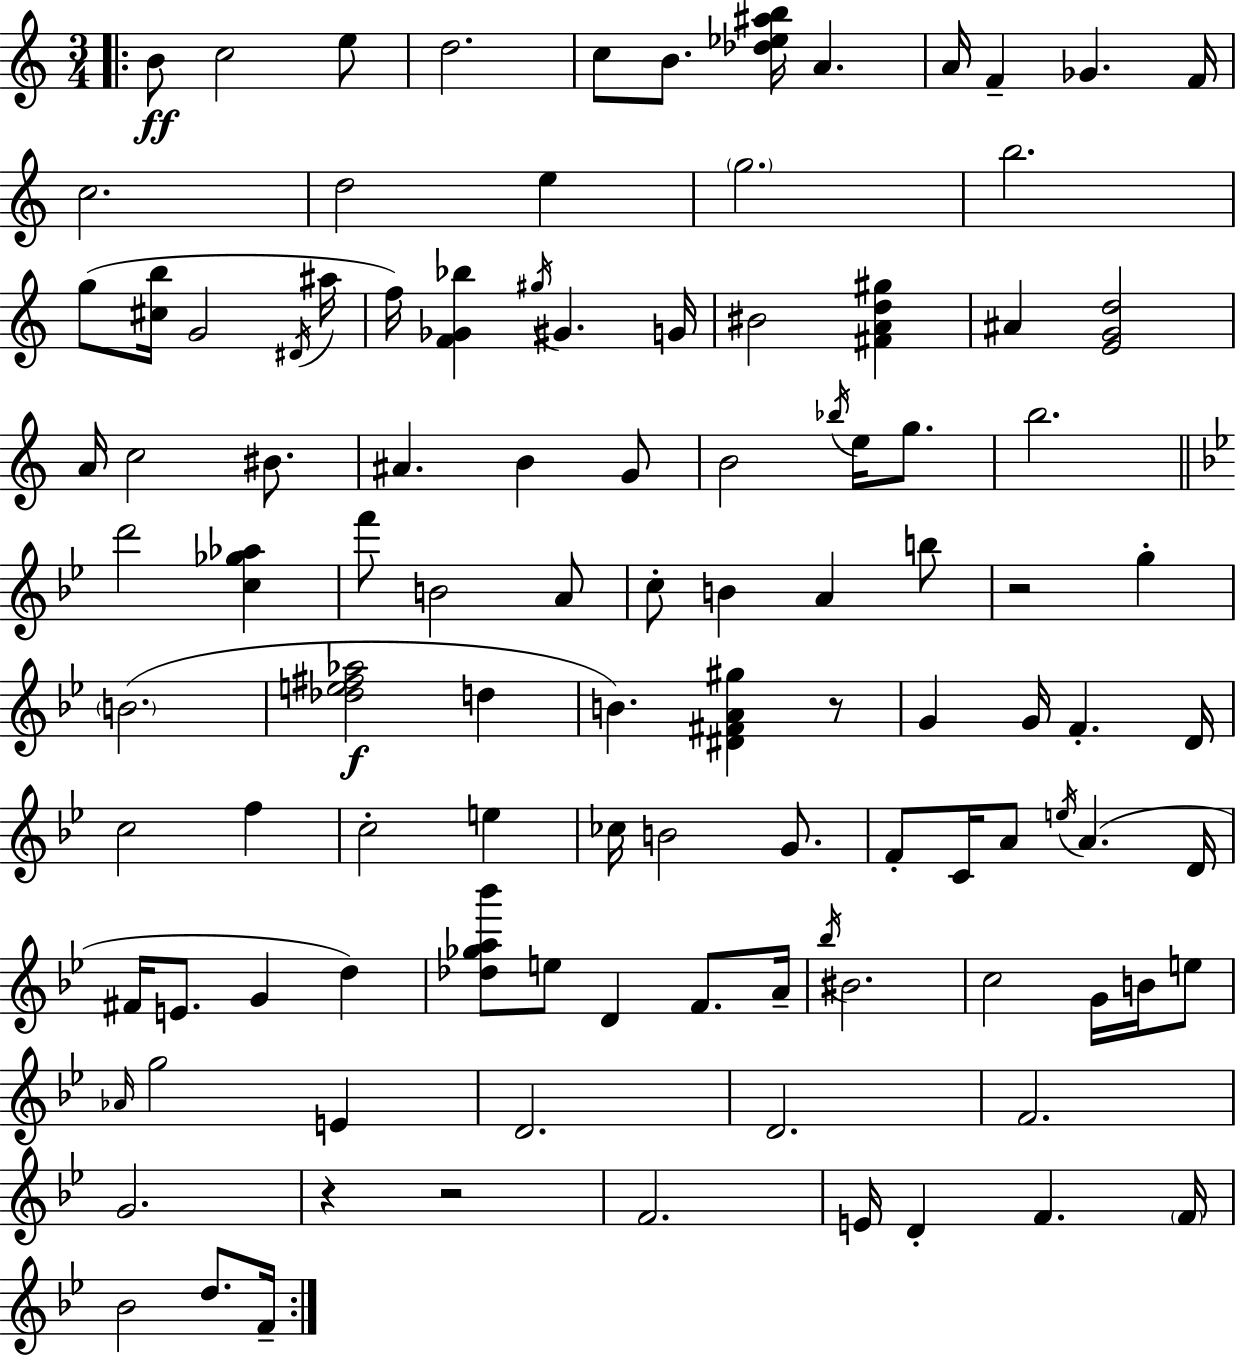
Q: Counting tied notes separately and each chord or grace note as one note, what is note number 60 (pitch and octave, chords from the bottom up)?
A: F4